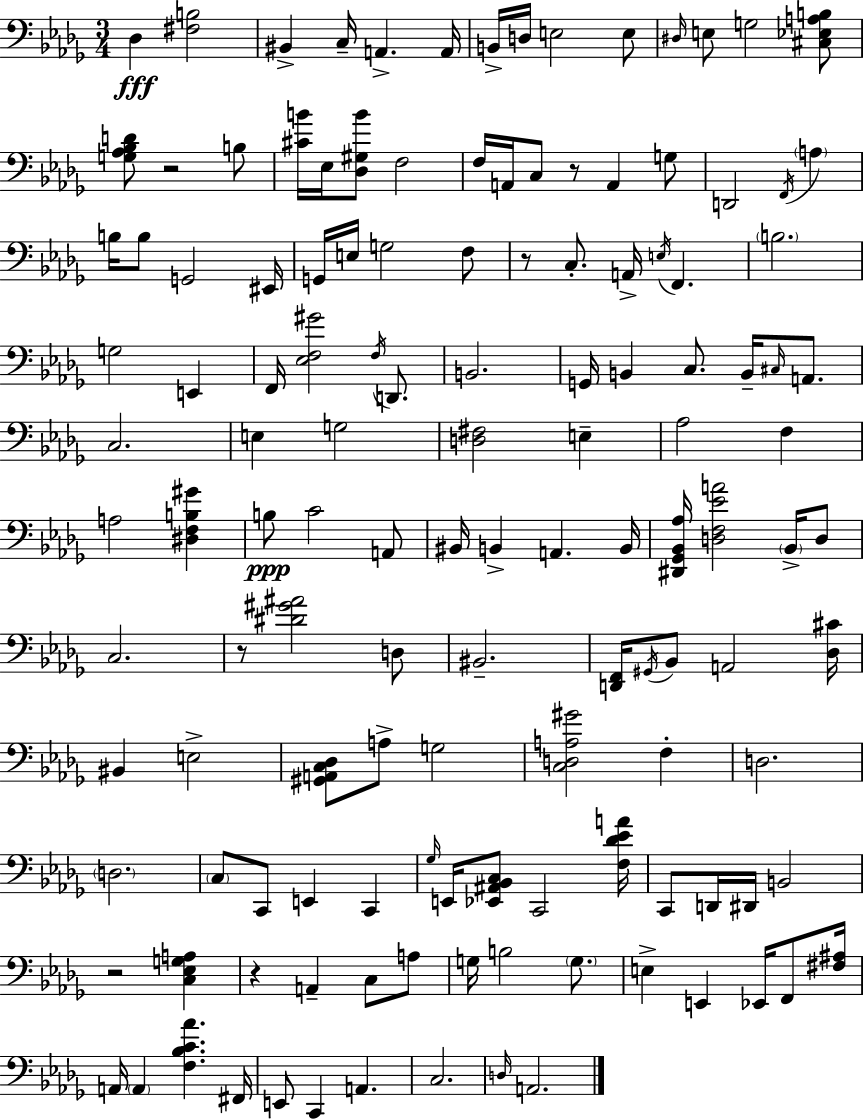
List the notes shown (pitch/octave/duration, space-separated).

Db3/q [F#3,B3]/h B#2/q C3/s A2/q. A2/s B2/s D3/s E3/h E3/e {D#3/s} E3/e G3/h [C#3,Eb3,A3,B3]/e [G3,Ab3,Bb3,D4]/e R/h B3/e [C#4,B4]/s Eb3/s [Db3,G#3,B4]/e F3/h F3/s A2/s C3/e R/e A2/q G3/e D2/h {F2/s} A3/q B3/s B3/e G2/h E#2/s G2/s E3/s G3/h F3/e R/e C3/e. A2/s {E3/s} F2/q. B3/h. G3/h E2/q F2/s [Eb3,F3,G#4]/h {F3/s} D2/e. B2/h. G2/s B2/q C3/e. B2/s {C#3/s} A2/e. C3/h. E3/q G3/h [D3,F#3]/h E3/q Ab3/h F3/q A3/h [D#3,F3,B3,G#4]/q B3/e C4/h A2/e B#2/s B2/q A2/q. B2/s [D#2,Gb2,Bb2,Ab3]/s [D3,F3,Eb4,A4]/h Bb2/s D3/e C3/h. R/e [D#4,G#4,A#4]/h D3/e B#2/h. [D2,F2]/s {G#2/s} Bb2/e A2/h [Db3,C#4]/s B#2/q E3/h [G#2,A2,C3,Db3]/e A3/e G3/h [C3,D3,A3,G#4]/h F3/q D3/h. D3/h. C3/e C2/e E2/q C2/q {Gb3/s} E2/s [Eb2,A#2,Bb2,C3]/e C2/h [F3,Db4,Eb4,A4]/s C2/e D2/s D#2/s B2/h R/h [C3,Eb3,G3,A3]/q R/q A2/q C3/e A3/e G3/s B3/h G3/e. E3/q E2/q Eb2/s F2/e [F#3,A#3]/s A2/s A2/q [F3,Bb3,C4,Ab4]/q. F#2/s E2/e C2/q A2/q. C3/h. {D3/s} A2/h.